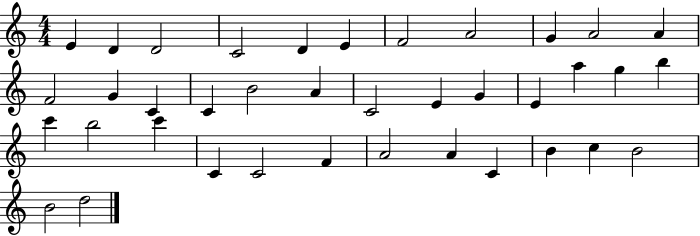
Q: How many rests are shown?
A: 0